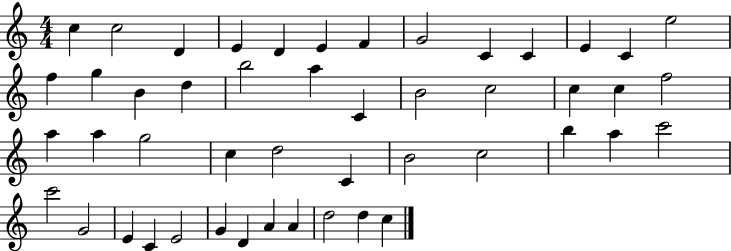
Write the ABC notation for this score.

X:1
T:
M:4/4
L:1/8
K:C
c2 c4 D2 | E2 D2 E2 F2 | G4 C2 C2 | E2 C2 e4 |
f2 g2 B2 d2 | b4 a2 C2 | B4 c4 | c2 c2 f4 |
a2 a2 g4 | c2 d4 C2 | B4 c4 | b2 a2 c'4 |
c'4 G4 | E2 C2 E4 | G2 D2 A2 A2 | d4 d2 c2 |]